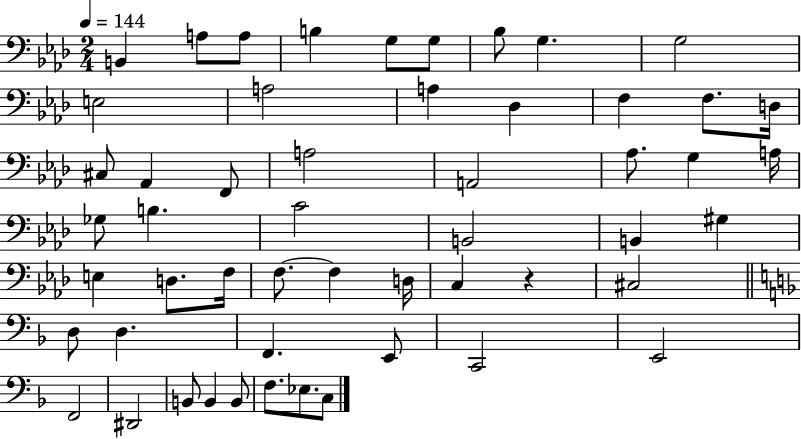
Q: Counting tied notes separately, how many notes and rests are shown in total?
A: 53